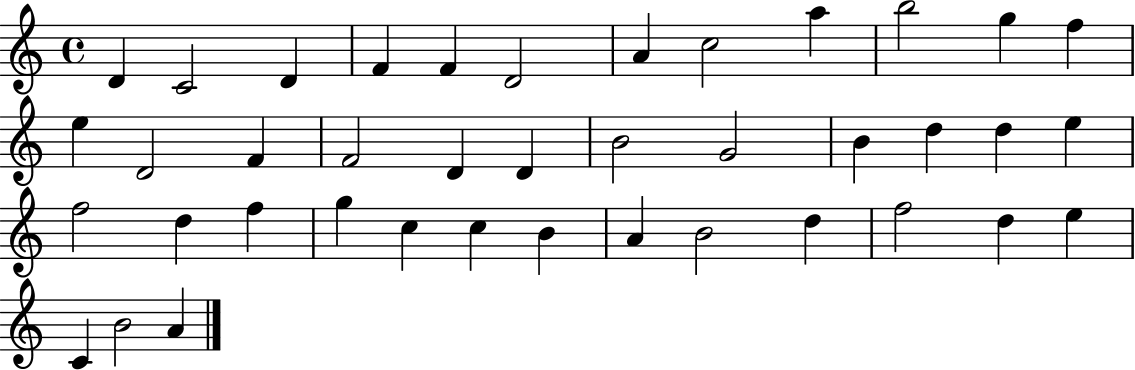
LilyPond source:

{
  \clef treble
  \time 4/4
  \defaultTimeSignature
  \key c \major
  d'4 c'2 d'4 | f'4 f'4 d'2 | a'4 c''2 a''4 | b''2 g''4 f''4 | \break e''4 d'2 f'4 | f'2 d'4 d'4 | b'2 g'2 | b'4 d''4 d''4 e''4 | \break f''2 d''4 f''4 | g''4 c''4 c''4 b'4 | a'4 b'2 d''4 | f''2 d''4 e''4 | \break c'4 b'2 a'4 | \bar "|."
}